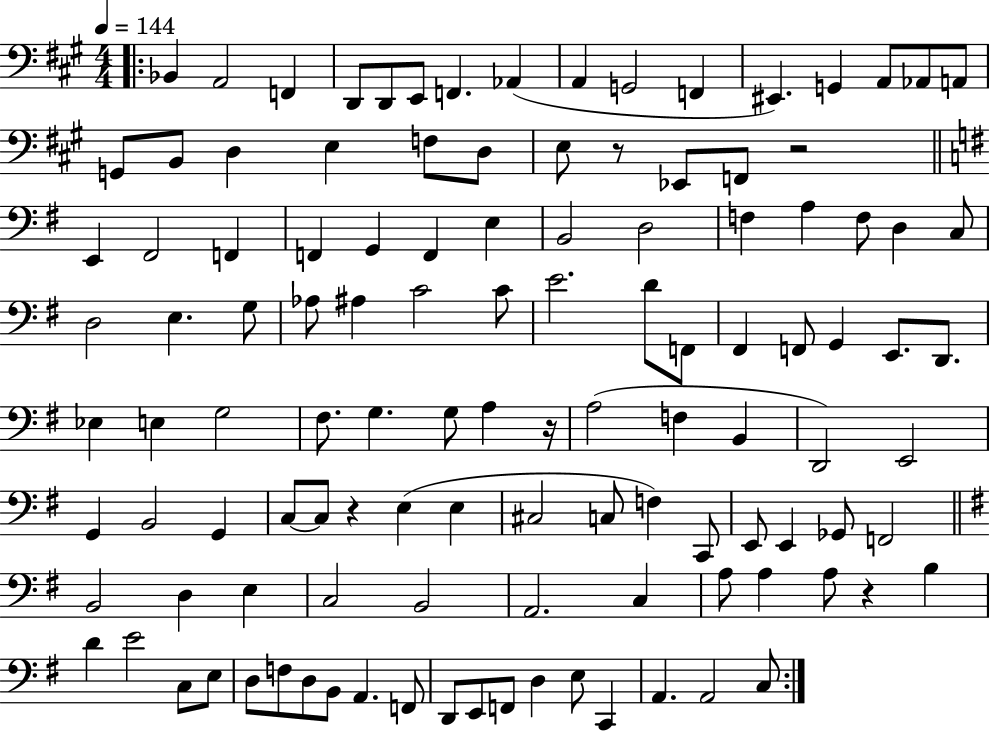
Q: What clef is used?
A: bass